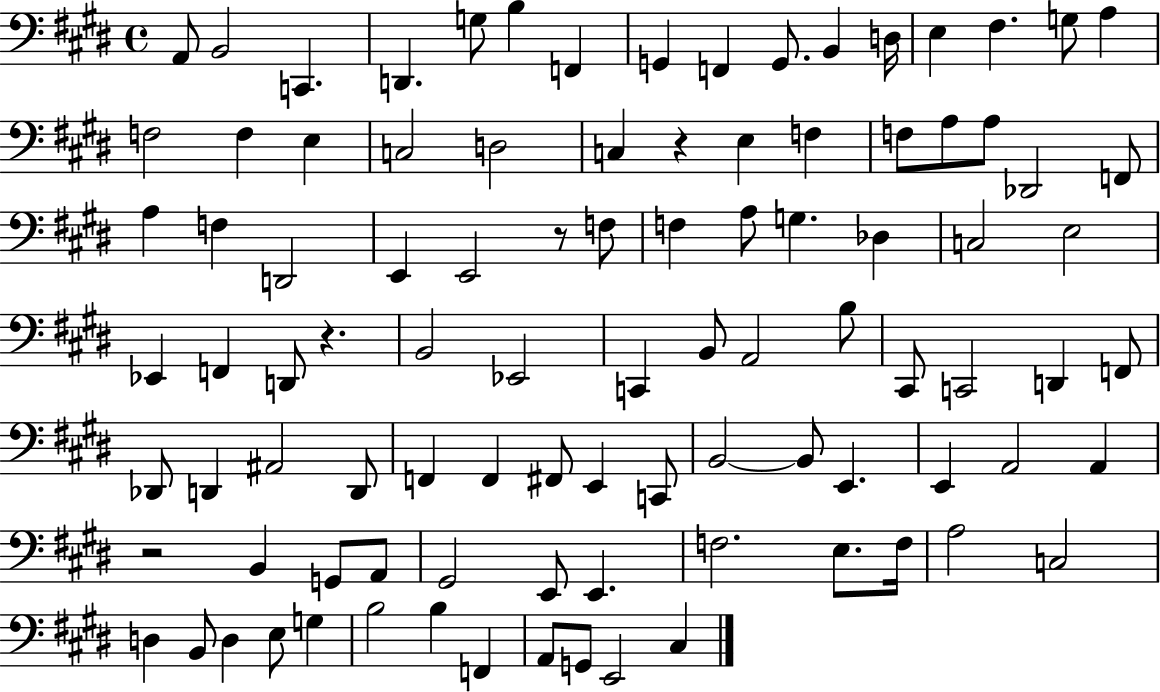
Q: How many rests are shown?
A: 4